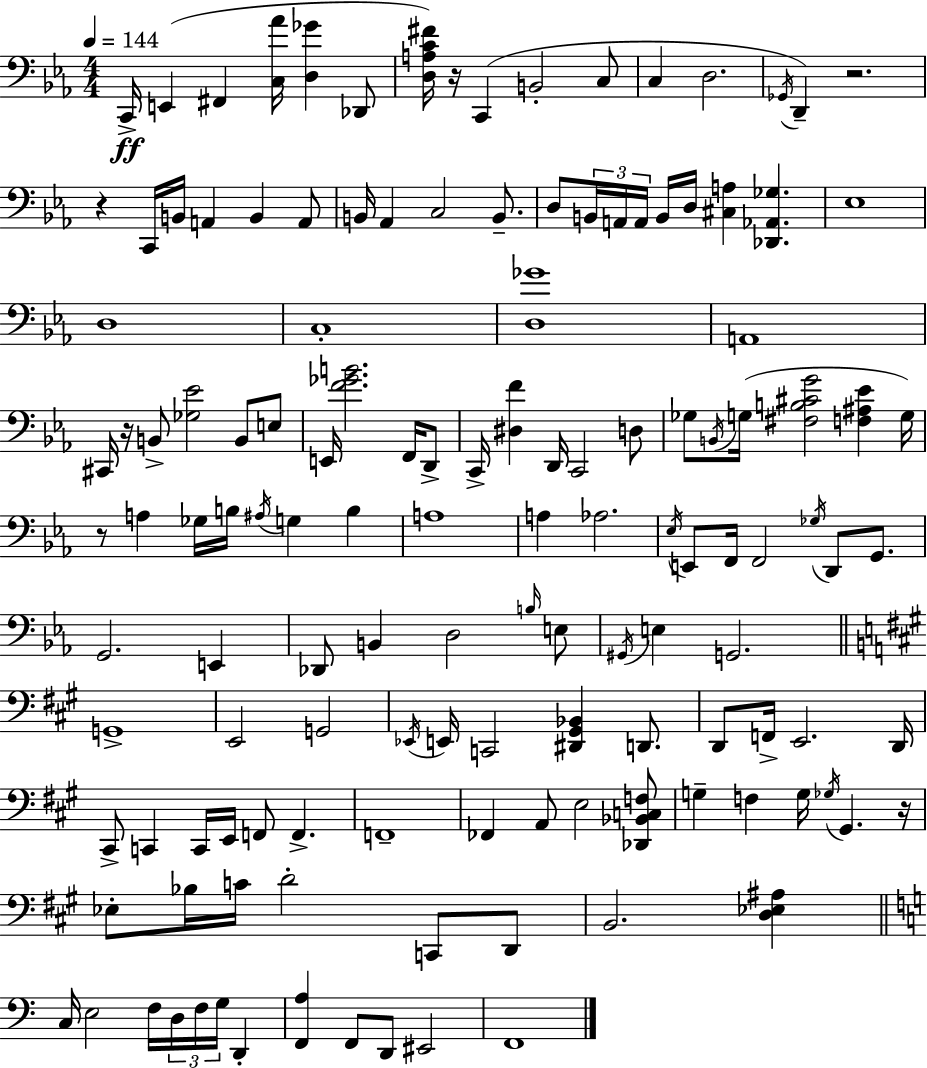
X:1
T:
M:4/4
L:1/8
Q:1/4=144
K:Cm clef=bass
!ff!!accent!C,,/2 (=E,,2 ^F,,2 [C,A]/2 [D,_G]2 _D,, | [D,=A,C^F]/2) z/2 (C,,2 .=B,,4 C, | C,2 D,6 | {/_G,,/2} !tenuto!D,,2) z6 |
z2 C,,/2 =B,,/2 =A,,2 =B,,2 =A,, | =B,,/2 A,,2 C,4 !tenuto!=B,,3/2 | D, (3=B,,/2 =A,,/2 =A,,/2 =B,,/2 D,/2 [^C,=A,]2 [_D,,_A,,_G,]3 | E,8 |
D,8 | .C,8 | [D,_G]8 | =A,,8 |
^C,,/2 z/2 !accent!=B,, [_G,E]4 =B,, =E, | =E,,/2 [F_G=B]6 F,,/2 !accent!D,, | !accent!C,,/2 [^D,F]2 =D,,/2 C,,4 =D, | _G, {/=B,,/2} (=G,/2 [^F,=B,^C=G]4 [=F,^A,E]2 =G,/2) |
z =A,2 _G,/2 =B,/2 {/^A,/2} =G,2 =B,2 | =A,8 | =A,2 _A,6 | {/E,/2} =E,, F,,/2 F,,4 {/_G,/2} D,, =G,,3/2 |
G,,6 =E,,2 | _D,, =B,,2 =D,4 {=B,/2} =E, | {/^G,,/2} =E,2 =G,,6 ||
K:A clef=bass
!accent!=G,,8 | E,,4 =G,,4 | {/_E,,/2} =E,,/2 =C,,4 [^D,,G,,_B,,]2 =D,,3/2 | D,, !accent!=F,,/2 E,,6 D,,/2 |
!accent!C,, =C,,2 =C,,/2 E,,/2 =F,, !accent!=F,,3 | !tenuto!=F,,8 | _F,,2 A,, E,4 [_D,,_B,,=C,=F,] | !tenuto!=G,2 =F,2 =G,/2 {/_G,/2} ^G,,3 z/2 |
._E, _B,/2 =C/2 .D4 =C,, D,, | B,,6 [D,_E,^A,]2 ||
K:C clef=bass
C,/2 E,4 F,/2 (3D,/2 F,/2 G,/2 .D,,2 | [F,,A,]2 F,, D,, ^E,,4 | F,,8 |]